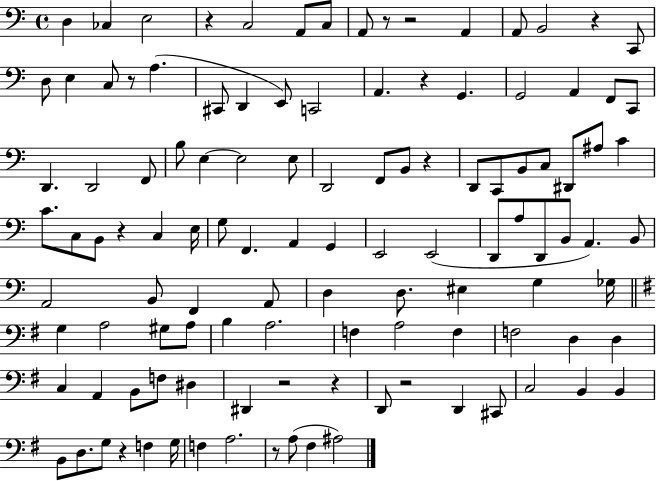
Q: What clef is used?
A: bass